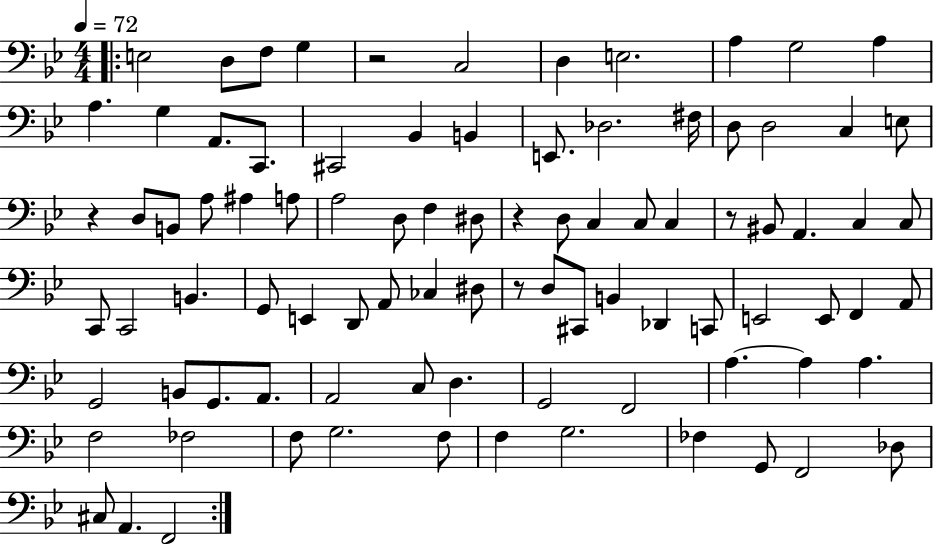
E3/h D3/e F3/e G3/q R/h C3/h D3/q E3/h. A3/q G3/h A3/q A3/q. G3/q A2/e. C2/e. C#2/h Bb2/q B2/q E2/e. Db3/h. F#3/s D3/e D3/h C3/q E3/e R/q D3/e B2/e A3/e A#3/q A3/e A3/h D3/e F3/q D#3/e R/q D3/e C3/q C3/e C3/q R/e B#2/e A2/q. C3/q C3/e C2/e C2/h B2/q. G2/e E2/q D2/e A2/e Cb3/q D#3/e R/e D3/e C#2/e B2/q Db2/q C2/e E2/h E2/e F2/q A2/e G2/h B2/e G2/e. A2/e. A2/h C3/e D3/q. G2/h F2/h A3/q. A3/q A3/q. F3/h Fb3/h F3/e G3/h. F3/e F3/q G3/h. Fb3/q G2/e F2/h Db3/e C#3/e A2/q. F2/h